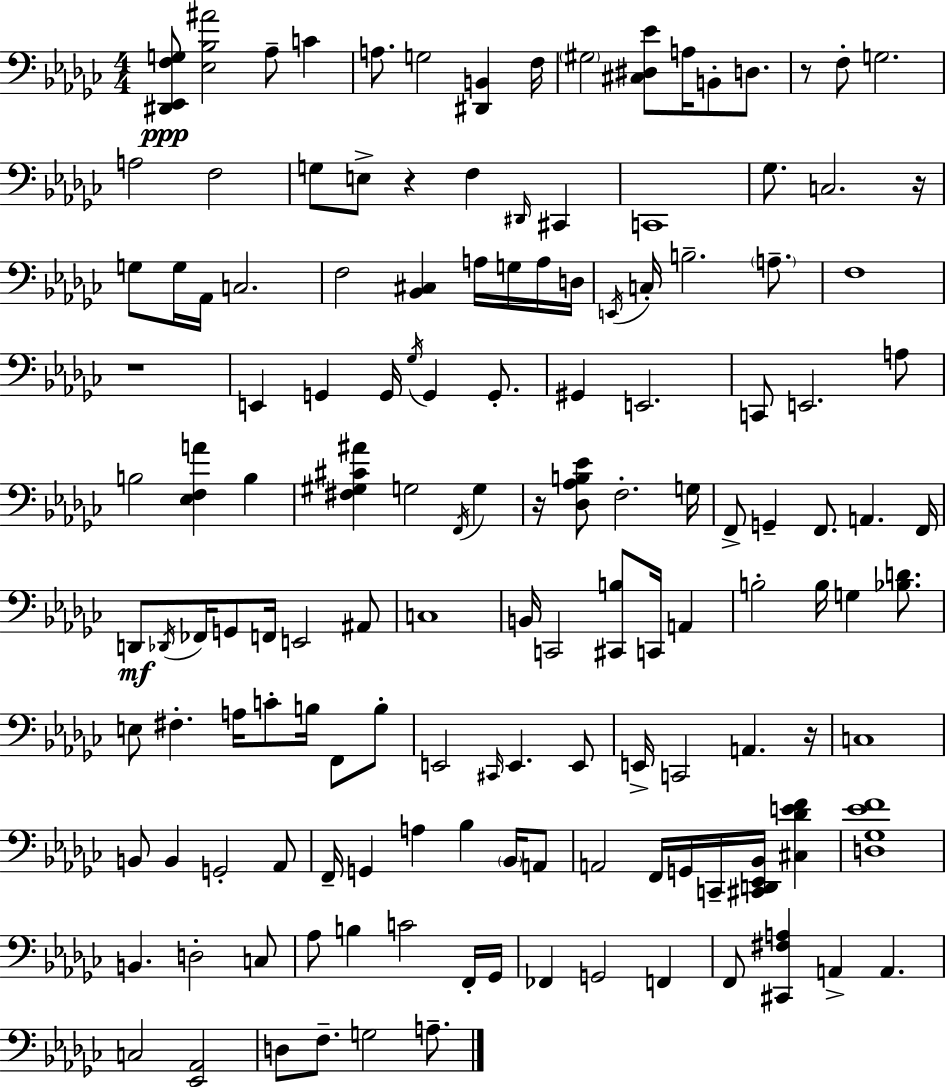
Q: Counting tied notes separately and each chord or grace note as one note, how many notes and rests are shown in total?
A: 142